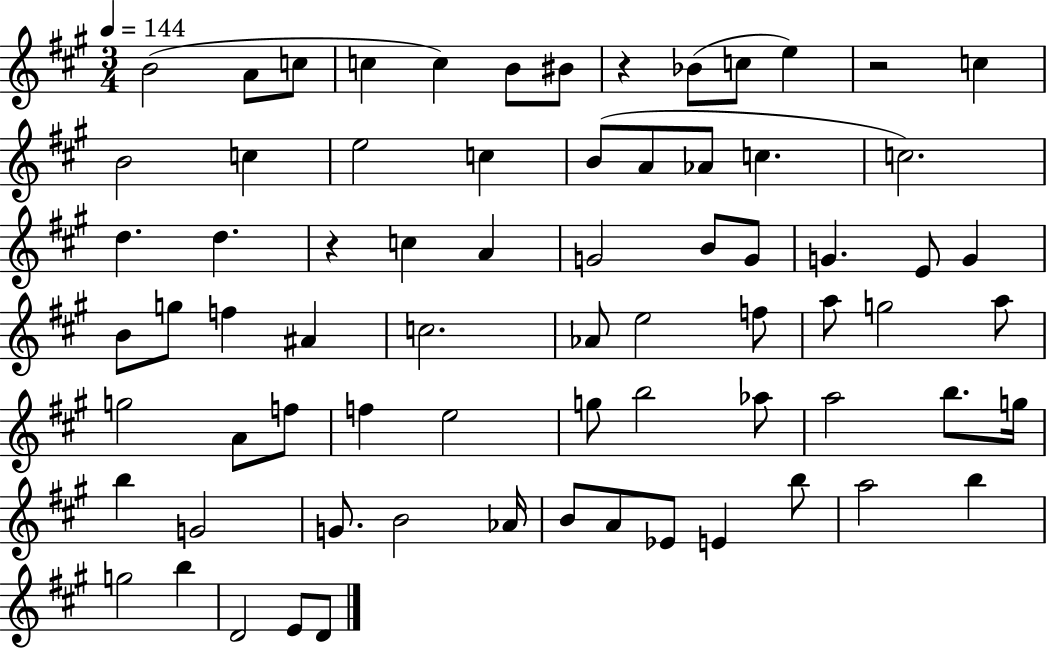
X:1
T:
M:3/4
L:1/8
Q:1/4=144
K:A
(B4 A =c | =c2 =c2) B ^B | z2 (_B =c e2) | z4 =c2 |
B4 =c2 | e4 =c2 | (B A _A =c3 | =c6) |
d3 d3 | z2 =c2 A2 | =G4 B =G | =G3 E =G2 |
B =g =f2 ^A2 | =c6 | _A e4 =f | a =g4 a |
=g4 A =f | =f2 e4 | =g b4 _a | a4 b3/2 =g/2 |
b2 =G4 | =G3/2 B4 _A/2 | B A _E =E2 b | a4 b2 |
=g4 b2 | D4 E D |]